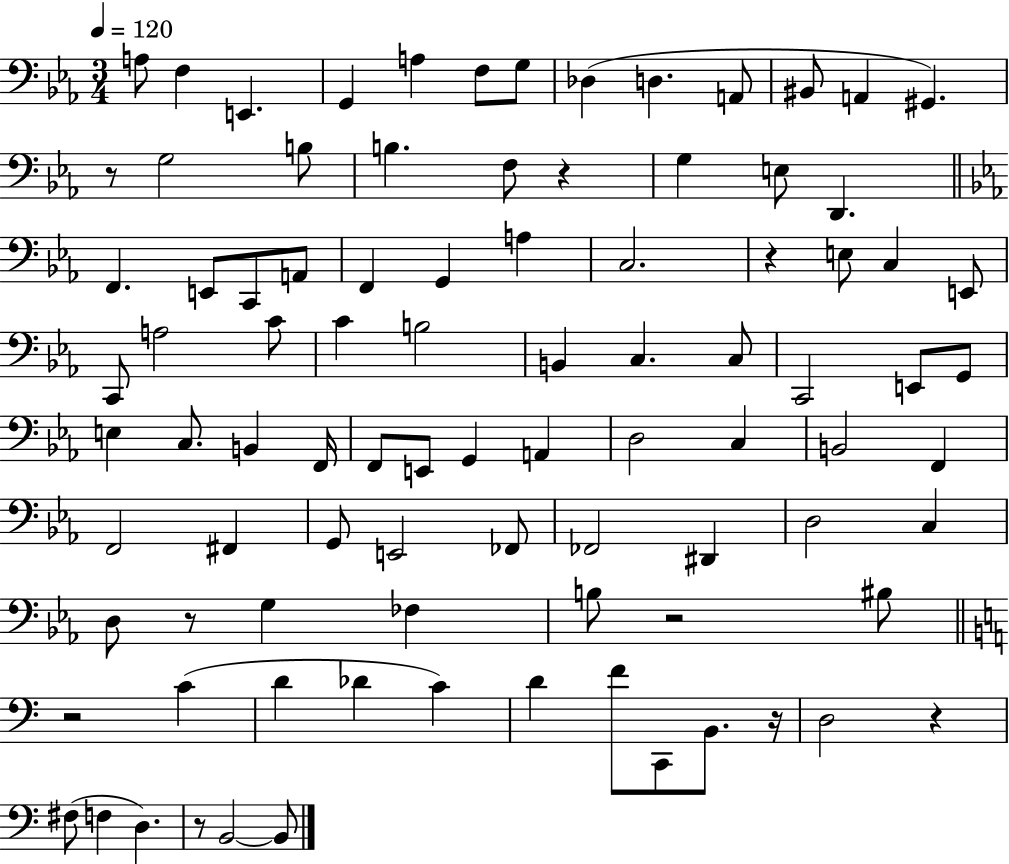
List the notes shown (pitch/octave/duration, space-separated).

A3/e F3/q E2/q. G2/q A3/q F3/e G3/e Db3/q D3/q. A2/e B#2/e A2/q G#2/q. R/e G3/h B3/e B3/q. F3/e R/q G3/q E3/e D2/q. F2/q. E2/e C2/e A2/e F2/q G2/q A3/q C3/h. R/q E3/e C3/q E2/e C2/e A3/h C4/e C4/q B3/h B2/q C3/q. C3/e C2/h E2/e G2/e E3/q C3/e. B2/q F2/s F2/e E2/e G2/q A2/q D3/h C3/q B2/h F2/q F2/h F#2/q G2/e E2/h Fb2/e Fb2/h D#2/q D3/h C3/q D3/e R/e G3/q Fb3/q B3/e R/h B#3/e R/h C4/q D4/q Db4/q C4/q D4/q F4/e C2/e B2/e. R/s D3/h R/q F#3/e F3/q D3/q. R/e B2/h B2/e